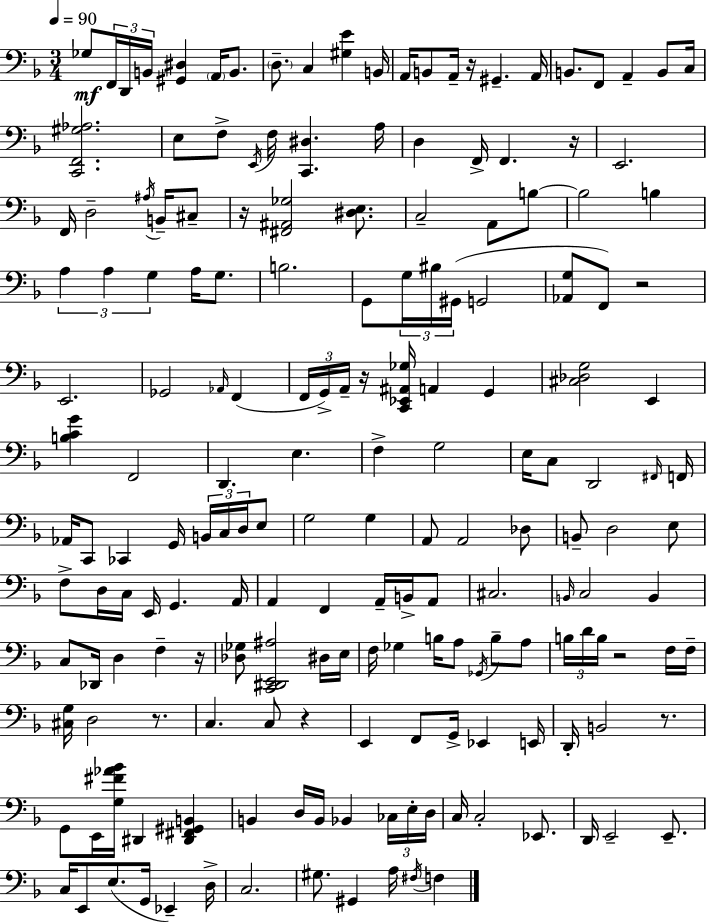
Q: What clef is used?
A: bass